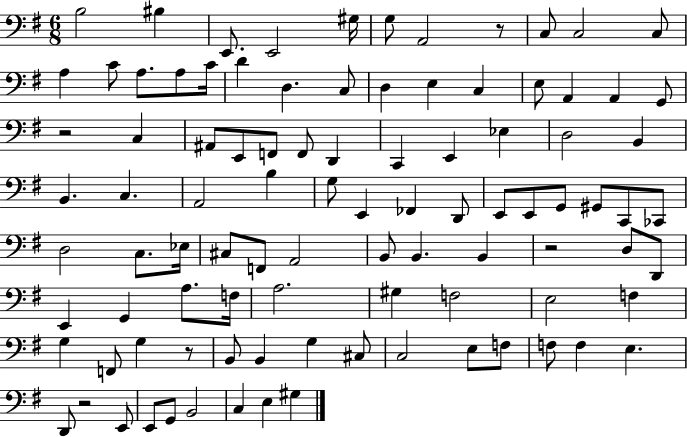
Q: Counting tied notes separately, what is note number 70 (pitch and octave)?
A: F3